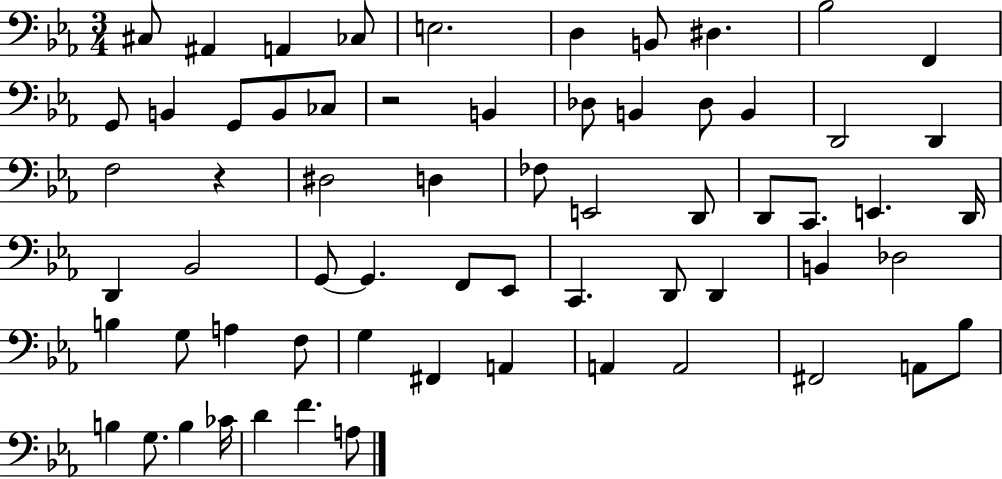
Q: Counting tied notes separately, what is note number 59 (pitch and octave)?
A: Cb4